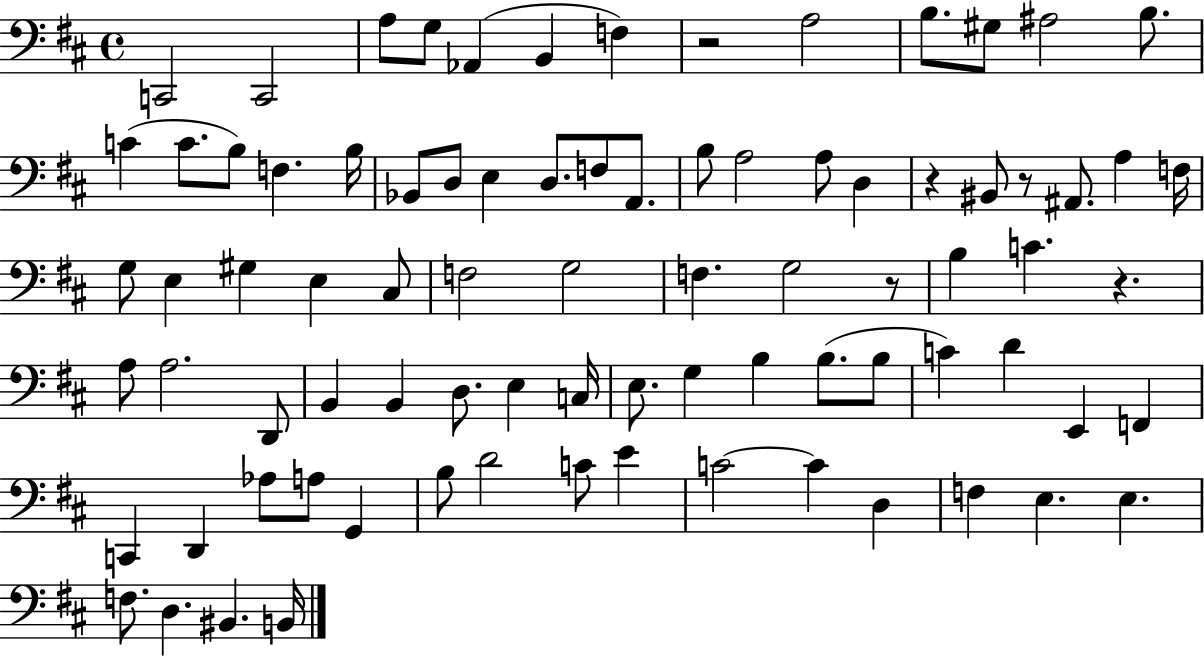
X:1
T:
M:C
L:1/8
K:D clef=bass
=C,,4 =C,,4 | A, G, (_A,,2 B,,2 =F,2) | z4 A,4 | B,3/2 ^G, ^A,4 B,3/2 |
(=C2 =C3/2 B,) =F,3 B,/2 | _B,, D, E,2 D,3/2 =F, A,,3/2 | B, A,4 A, D,2 | z2 ^B,, z ^A,,3/2 =A,2 =F,/2 |
G, E,2 ^G,2 E,2 C, | =F,4 G,4 | =F,3 G,4 z | B,2 =C3 z3 |
A, A,6 D,, | B,,2 B,,2 D,3/2 E,2 =C,/2 | E,3/2 G,2 B,2 (B,3/2 B, | =C2) D2 E,,2 =F,,2 |
=C,,2 D,,2 _A, =A, G,,2 | B, D4 =C E2 | =C4- =C2 D,2 | =F,2 E,3 E,3 |
=F,3/2 D,3 ^B,,3 =B,,/2 |]